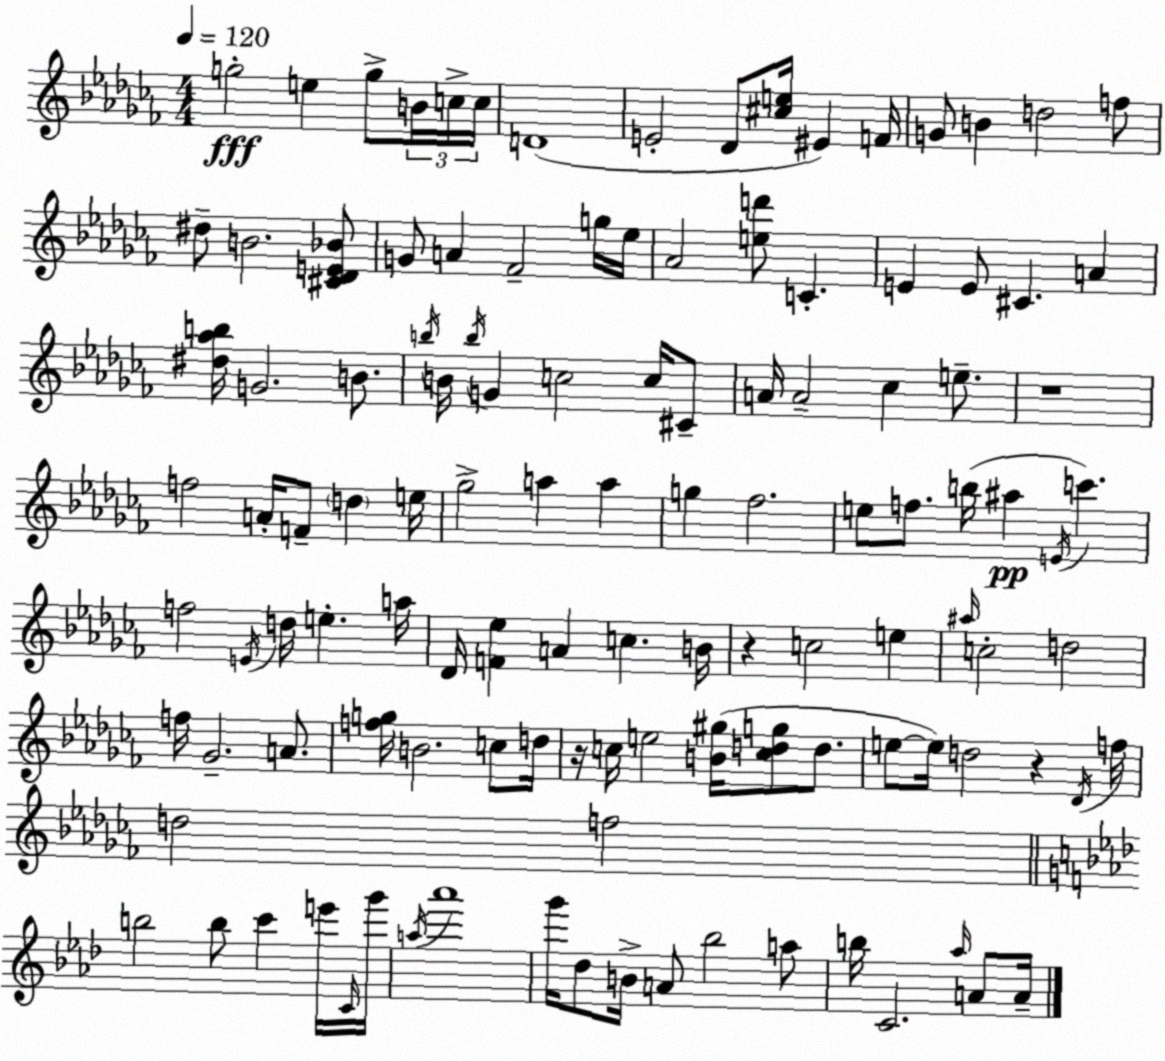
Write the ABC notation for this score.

X:1
T:
M:4/4
L:1/8
Q:1/4=120
K:Abm
!fff!.=g4 =e2 !accent!=g (3=B/2 !accent!=c/2 =c/2 | (=D8 | .=E4 D [^c=e]/2 ^E2) =F/2 | =G =B2 =d4 =f |
!tenuto!^d =B6 [^C_D=E_B] | =G =A2 !tenuto!F4 =g/2 e/2 | A4 [=e=d'] .=C3 | =E2 =E ^C3 =A2 |
[^da=b]/2 =G6 =B3/2 | {/=b/2} =B/2 {/=b/2} =G2 =c4 =c/2 !tenuto!^C | =A/2 !tenuto!=A4 c2 !tenuto!=e3/2 | z8 |
=f4 .=A/2 !tenuto!=F =d2 =e/2 | !accent!g4 =a2 =a2 | =g2 f6 | =e =f3/2 (=b/2 !pp!^a2 {/=E/2} =c'3) |
=f4 {/=E/2} =d/2 .=e3 =a/2 | D/2 [=Fe]2 =A2 =c3 =B/2 | z2 =c4 =e2 | {^a/2} .=c4 =d4 |
=f/2 !tenuto!G6 =A3/2 | [=f=g]/2 =B6 =c =d/2 | z/2 =c/2 =e4 ([=B^g]/2 [=c=d=g] =d3/2 | =e- =e/2) =d4 z2 {/_D/2} =f/2 |
=d4 =f4 ||
K:Ab
=b4 =b c'2 =e'/2 {C/2} g'/2 | {/=a/2} _a'8 | g'/2 d !accent!=B/2 =A _b4 =a | =b/2 C6 {a/2} =A !tenuto!=A/2 |]